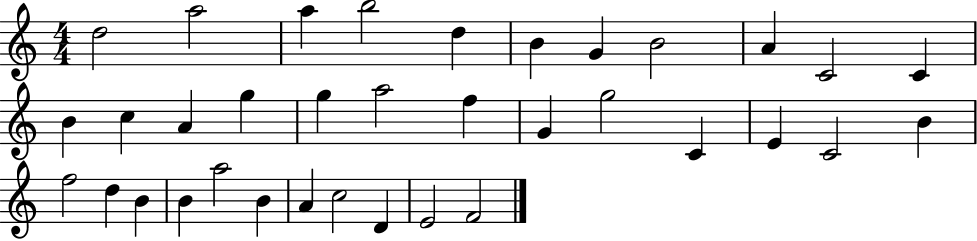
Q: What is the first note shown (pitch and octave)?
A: D5